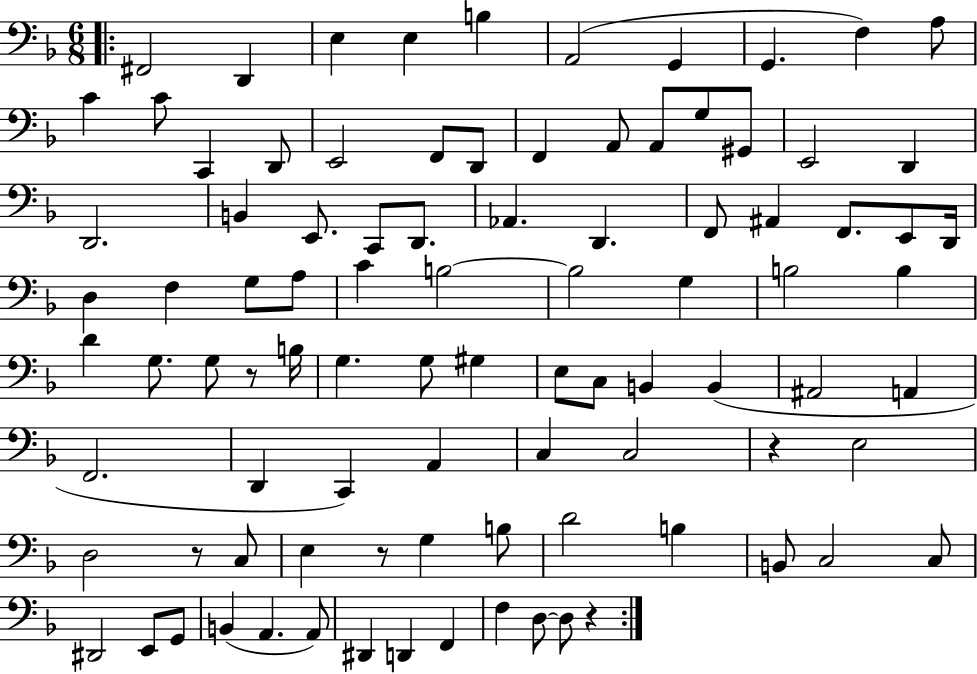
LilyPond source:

{
  \clef bass
  \numericTimeSignature
  \time 6/8
  \key f \major
  \repeat volta 2 { \bar ".|:" fis,2 d,4 | e4 e4 b4 | a,2( g,4 | g,4. f4) a8 | \break c'4 c'8 c,4 d,8 | e,2 f,8 d,8 | f,4 a,8 a,8 g8 gis,8 | e,2 d,4 | \break d,2. | b,4 e,8. c,8 d,8. | aes,4. d,4. | f,8 ais,4 f,8. e,8 d,16 | \break d4 f4 g8 a8 | c'4 b2~ | b2 g4 | b2 b4 | \break d'4 g8. g8 r8 b16 | g4. g8 gis4 | e8 c8 b,4 b,4( | ais,2 a,4 | \break f,2. | d,4 c,4) a,4 | c4 c2 | r4 e2 | \break d2 r8 c8 | e4 r8 g4 b8 | d'2 b4 | b,8 c2 c8 | \break dis,2 e,8 g,8 | b,4( a,4. a,8) | dis,4 d,4 f,4 | f4 d8~ d8 r4 | \break }
}